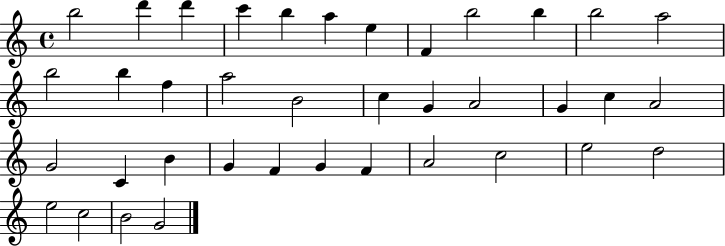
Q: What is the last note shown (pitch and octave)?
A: G4